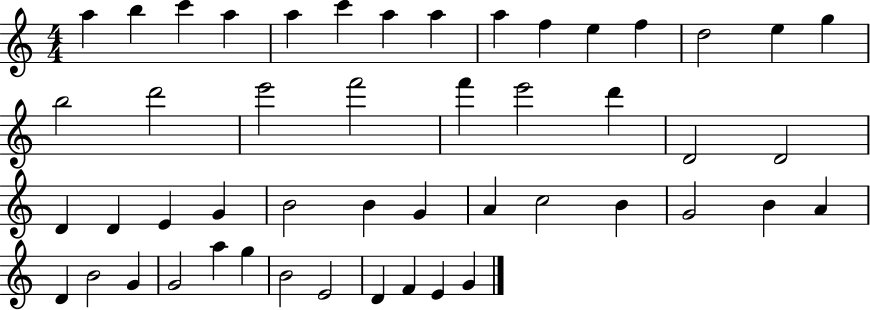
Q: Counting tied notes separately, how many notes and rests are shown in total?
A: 49